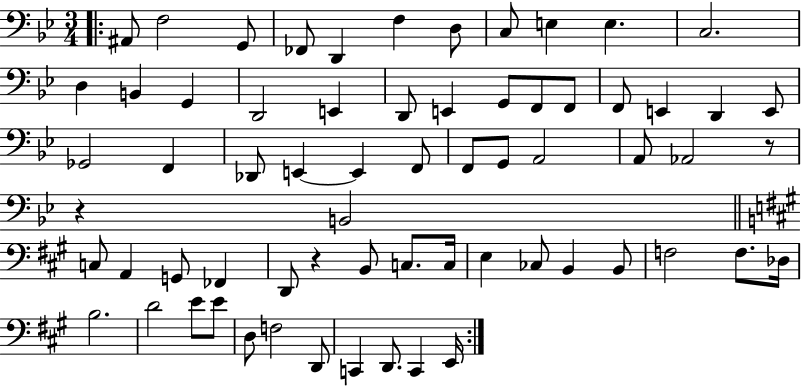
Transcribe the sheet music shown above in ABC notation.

X:1
T:
M:3/4
L:1/8
K:Bb clef=bass
|: ^A,, F,4 G,, | _F,, D,,2 =F,2 D, | C, =E,2 =E,3 | C,6 |
D,2 =B,,2 G,,2 | D,,4 =E,,2 | D,, =E,,2 G,, F,, F,, | F,, =E,,2 D,,2 =E,, |
_G,,4 F,,2 | _D,, =E,,2- =E,,2 F,, | F,, G,, A,,4 | A,, _A,,4 z |
z2 =B,,4 ||
K:A clef=bass
=C, A,,2 =G,, _F,,2 | D,, z2 B,, =C,3/2 =C,/2 | E,2 _C, B,,2 B,, | =F,4 =F,3/2 _D,/2 |
B,6 | D4 E E | D, =F,4 D,, | =C,,2 D,,3/2 =C,,2 E,,/2 :|